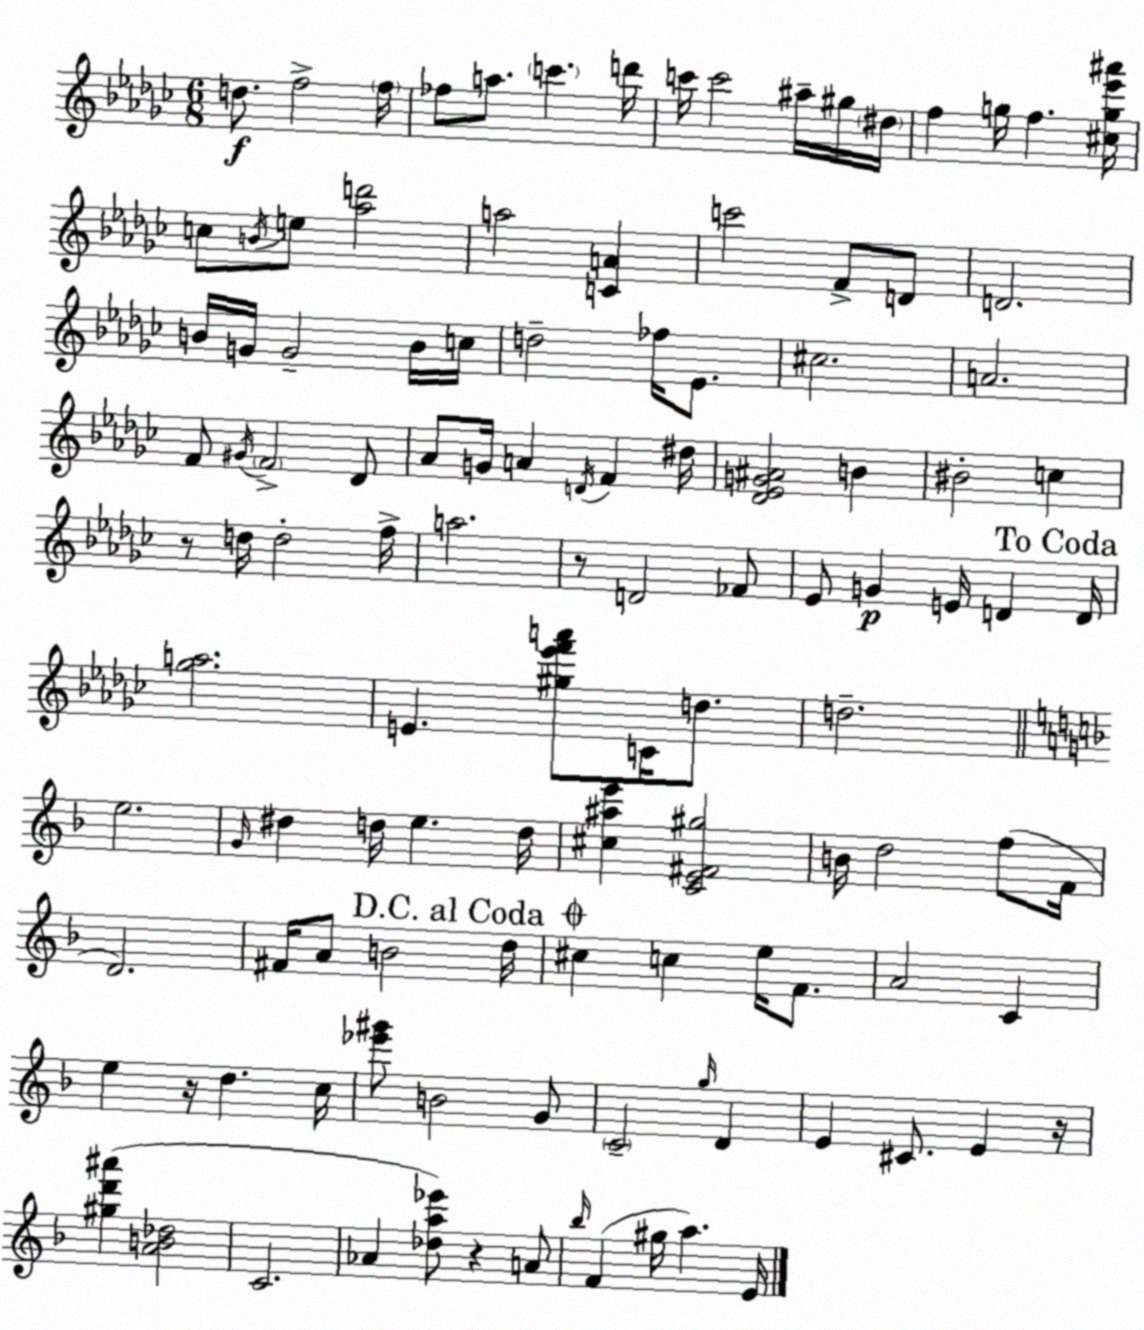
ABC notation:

X:1
T:
M:6/8
L:1/8
K:Ebm
!f!=d3/2 !accent!f4 f/2 | _f =a3/2 =c'3 =d'/2 | =c'/2 =c'4 !tenuto!^a/2 ^g/2 ^d/2 | f2 =g/2 f3 [^c=ge'^a']/2 |
=c {/=B/2} =e [a=d']4 | =a4 [=C=A]2 | =c'4 !accent!F =D | =D6 |
=B/2 =G/2 !tenuto!=G4 =B/2 =c/2 | !tenuto!=d4 _f/2 E3/2 | ^c6 | =A6 |
F {/^G/2} !accent!F4 D | A =G/2 =A2 {/=D/2} F2 ^d/2 | [DE=G^A]4 =B2 | .^B4 =c2 |
z =d/2 .=d4 !accent!f/2 | =a6 | z =D4 _F | E !p!=G2 =E/2 =D2 =D/2 "^To Coda"|
[g=a]6 | =E3 [^g_e'f'=a'] =C/2 =d3/2 | !tenuto!=d6 ||
K:Dm
e6 | {G/2} ^d2 =d/2 e3 =d/2 | [^c^ae']2 [=CE^F^g]4 | =B/2 d4 (f F/2 |
D6) | ^F/2 A =B4 d/2 "^D.C. al Coda"| !coda!^c2 =c2 e/2 F3/2 | A4 C2 |
e2 z/2 d3 c/2 | [_e'^g'] =B4 =G | !tenuto!C4 {g/2} D2 | E2 ^C3/2 E2 z/2 |
([^gd'^a']2 [=A=B_d]4 | C6 | _A2 [_d=a_e']) z2 =A | {b/2} (F2 ^g/2 a3) E/2 |]